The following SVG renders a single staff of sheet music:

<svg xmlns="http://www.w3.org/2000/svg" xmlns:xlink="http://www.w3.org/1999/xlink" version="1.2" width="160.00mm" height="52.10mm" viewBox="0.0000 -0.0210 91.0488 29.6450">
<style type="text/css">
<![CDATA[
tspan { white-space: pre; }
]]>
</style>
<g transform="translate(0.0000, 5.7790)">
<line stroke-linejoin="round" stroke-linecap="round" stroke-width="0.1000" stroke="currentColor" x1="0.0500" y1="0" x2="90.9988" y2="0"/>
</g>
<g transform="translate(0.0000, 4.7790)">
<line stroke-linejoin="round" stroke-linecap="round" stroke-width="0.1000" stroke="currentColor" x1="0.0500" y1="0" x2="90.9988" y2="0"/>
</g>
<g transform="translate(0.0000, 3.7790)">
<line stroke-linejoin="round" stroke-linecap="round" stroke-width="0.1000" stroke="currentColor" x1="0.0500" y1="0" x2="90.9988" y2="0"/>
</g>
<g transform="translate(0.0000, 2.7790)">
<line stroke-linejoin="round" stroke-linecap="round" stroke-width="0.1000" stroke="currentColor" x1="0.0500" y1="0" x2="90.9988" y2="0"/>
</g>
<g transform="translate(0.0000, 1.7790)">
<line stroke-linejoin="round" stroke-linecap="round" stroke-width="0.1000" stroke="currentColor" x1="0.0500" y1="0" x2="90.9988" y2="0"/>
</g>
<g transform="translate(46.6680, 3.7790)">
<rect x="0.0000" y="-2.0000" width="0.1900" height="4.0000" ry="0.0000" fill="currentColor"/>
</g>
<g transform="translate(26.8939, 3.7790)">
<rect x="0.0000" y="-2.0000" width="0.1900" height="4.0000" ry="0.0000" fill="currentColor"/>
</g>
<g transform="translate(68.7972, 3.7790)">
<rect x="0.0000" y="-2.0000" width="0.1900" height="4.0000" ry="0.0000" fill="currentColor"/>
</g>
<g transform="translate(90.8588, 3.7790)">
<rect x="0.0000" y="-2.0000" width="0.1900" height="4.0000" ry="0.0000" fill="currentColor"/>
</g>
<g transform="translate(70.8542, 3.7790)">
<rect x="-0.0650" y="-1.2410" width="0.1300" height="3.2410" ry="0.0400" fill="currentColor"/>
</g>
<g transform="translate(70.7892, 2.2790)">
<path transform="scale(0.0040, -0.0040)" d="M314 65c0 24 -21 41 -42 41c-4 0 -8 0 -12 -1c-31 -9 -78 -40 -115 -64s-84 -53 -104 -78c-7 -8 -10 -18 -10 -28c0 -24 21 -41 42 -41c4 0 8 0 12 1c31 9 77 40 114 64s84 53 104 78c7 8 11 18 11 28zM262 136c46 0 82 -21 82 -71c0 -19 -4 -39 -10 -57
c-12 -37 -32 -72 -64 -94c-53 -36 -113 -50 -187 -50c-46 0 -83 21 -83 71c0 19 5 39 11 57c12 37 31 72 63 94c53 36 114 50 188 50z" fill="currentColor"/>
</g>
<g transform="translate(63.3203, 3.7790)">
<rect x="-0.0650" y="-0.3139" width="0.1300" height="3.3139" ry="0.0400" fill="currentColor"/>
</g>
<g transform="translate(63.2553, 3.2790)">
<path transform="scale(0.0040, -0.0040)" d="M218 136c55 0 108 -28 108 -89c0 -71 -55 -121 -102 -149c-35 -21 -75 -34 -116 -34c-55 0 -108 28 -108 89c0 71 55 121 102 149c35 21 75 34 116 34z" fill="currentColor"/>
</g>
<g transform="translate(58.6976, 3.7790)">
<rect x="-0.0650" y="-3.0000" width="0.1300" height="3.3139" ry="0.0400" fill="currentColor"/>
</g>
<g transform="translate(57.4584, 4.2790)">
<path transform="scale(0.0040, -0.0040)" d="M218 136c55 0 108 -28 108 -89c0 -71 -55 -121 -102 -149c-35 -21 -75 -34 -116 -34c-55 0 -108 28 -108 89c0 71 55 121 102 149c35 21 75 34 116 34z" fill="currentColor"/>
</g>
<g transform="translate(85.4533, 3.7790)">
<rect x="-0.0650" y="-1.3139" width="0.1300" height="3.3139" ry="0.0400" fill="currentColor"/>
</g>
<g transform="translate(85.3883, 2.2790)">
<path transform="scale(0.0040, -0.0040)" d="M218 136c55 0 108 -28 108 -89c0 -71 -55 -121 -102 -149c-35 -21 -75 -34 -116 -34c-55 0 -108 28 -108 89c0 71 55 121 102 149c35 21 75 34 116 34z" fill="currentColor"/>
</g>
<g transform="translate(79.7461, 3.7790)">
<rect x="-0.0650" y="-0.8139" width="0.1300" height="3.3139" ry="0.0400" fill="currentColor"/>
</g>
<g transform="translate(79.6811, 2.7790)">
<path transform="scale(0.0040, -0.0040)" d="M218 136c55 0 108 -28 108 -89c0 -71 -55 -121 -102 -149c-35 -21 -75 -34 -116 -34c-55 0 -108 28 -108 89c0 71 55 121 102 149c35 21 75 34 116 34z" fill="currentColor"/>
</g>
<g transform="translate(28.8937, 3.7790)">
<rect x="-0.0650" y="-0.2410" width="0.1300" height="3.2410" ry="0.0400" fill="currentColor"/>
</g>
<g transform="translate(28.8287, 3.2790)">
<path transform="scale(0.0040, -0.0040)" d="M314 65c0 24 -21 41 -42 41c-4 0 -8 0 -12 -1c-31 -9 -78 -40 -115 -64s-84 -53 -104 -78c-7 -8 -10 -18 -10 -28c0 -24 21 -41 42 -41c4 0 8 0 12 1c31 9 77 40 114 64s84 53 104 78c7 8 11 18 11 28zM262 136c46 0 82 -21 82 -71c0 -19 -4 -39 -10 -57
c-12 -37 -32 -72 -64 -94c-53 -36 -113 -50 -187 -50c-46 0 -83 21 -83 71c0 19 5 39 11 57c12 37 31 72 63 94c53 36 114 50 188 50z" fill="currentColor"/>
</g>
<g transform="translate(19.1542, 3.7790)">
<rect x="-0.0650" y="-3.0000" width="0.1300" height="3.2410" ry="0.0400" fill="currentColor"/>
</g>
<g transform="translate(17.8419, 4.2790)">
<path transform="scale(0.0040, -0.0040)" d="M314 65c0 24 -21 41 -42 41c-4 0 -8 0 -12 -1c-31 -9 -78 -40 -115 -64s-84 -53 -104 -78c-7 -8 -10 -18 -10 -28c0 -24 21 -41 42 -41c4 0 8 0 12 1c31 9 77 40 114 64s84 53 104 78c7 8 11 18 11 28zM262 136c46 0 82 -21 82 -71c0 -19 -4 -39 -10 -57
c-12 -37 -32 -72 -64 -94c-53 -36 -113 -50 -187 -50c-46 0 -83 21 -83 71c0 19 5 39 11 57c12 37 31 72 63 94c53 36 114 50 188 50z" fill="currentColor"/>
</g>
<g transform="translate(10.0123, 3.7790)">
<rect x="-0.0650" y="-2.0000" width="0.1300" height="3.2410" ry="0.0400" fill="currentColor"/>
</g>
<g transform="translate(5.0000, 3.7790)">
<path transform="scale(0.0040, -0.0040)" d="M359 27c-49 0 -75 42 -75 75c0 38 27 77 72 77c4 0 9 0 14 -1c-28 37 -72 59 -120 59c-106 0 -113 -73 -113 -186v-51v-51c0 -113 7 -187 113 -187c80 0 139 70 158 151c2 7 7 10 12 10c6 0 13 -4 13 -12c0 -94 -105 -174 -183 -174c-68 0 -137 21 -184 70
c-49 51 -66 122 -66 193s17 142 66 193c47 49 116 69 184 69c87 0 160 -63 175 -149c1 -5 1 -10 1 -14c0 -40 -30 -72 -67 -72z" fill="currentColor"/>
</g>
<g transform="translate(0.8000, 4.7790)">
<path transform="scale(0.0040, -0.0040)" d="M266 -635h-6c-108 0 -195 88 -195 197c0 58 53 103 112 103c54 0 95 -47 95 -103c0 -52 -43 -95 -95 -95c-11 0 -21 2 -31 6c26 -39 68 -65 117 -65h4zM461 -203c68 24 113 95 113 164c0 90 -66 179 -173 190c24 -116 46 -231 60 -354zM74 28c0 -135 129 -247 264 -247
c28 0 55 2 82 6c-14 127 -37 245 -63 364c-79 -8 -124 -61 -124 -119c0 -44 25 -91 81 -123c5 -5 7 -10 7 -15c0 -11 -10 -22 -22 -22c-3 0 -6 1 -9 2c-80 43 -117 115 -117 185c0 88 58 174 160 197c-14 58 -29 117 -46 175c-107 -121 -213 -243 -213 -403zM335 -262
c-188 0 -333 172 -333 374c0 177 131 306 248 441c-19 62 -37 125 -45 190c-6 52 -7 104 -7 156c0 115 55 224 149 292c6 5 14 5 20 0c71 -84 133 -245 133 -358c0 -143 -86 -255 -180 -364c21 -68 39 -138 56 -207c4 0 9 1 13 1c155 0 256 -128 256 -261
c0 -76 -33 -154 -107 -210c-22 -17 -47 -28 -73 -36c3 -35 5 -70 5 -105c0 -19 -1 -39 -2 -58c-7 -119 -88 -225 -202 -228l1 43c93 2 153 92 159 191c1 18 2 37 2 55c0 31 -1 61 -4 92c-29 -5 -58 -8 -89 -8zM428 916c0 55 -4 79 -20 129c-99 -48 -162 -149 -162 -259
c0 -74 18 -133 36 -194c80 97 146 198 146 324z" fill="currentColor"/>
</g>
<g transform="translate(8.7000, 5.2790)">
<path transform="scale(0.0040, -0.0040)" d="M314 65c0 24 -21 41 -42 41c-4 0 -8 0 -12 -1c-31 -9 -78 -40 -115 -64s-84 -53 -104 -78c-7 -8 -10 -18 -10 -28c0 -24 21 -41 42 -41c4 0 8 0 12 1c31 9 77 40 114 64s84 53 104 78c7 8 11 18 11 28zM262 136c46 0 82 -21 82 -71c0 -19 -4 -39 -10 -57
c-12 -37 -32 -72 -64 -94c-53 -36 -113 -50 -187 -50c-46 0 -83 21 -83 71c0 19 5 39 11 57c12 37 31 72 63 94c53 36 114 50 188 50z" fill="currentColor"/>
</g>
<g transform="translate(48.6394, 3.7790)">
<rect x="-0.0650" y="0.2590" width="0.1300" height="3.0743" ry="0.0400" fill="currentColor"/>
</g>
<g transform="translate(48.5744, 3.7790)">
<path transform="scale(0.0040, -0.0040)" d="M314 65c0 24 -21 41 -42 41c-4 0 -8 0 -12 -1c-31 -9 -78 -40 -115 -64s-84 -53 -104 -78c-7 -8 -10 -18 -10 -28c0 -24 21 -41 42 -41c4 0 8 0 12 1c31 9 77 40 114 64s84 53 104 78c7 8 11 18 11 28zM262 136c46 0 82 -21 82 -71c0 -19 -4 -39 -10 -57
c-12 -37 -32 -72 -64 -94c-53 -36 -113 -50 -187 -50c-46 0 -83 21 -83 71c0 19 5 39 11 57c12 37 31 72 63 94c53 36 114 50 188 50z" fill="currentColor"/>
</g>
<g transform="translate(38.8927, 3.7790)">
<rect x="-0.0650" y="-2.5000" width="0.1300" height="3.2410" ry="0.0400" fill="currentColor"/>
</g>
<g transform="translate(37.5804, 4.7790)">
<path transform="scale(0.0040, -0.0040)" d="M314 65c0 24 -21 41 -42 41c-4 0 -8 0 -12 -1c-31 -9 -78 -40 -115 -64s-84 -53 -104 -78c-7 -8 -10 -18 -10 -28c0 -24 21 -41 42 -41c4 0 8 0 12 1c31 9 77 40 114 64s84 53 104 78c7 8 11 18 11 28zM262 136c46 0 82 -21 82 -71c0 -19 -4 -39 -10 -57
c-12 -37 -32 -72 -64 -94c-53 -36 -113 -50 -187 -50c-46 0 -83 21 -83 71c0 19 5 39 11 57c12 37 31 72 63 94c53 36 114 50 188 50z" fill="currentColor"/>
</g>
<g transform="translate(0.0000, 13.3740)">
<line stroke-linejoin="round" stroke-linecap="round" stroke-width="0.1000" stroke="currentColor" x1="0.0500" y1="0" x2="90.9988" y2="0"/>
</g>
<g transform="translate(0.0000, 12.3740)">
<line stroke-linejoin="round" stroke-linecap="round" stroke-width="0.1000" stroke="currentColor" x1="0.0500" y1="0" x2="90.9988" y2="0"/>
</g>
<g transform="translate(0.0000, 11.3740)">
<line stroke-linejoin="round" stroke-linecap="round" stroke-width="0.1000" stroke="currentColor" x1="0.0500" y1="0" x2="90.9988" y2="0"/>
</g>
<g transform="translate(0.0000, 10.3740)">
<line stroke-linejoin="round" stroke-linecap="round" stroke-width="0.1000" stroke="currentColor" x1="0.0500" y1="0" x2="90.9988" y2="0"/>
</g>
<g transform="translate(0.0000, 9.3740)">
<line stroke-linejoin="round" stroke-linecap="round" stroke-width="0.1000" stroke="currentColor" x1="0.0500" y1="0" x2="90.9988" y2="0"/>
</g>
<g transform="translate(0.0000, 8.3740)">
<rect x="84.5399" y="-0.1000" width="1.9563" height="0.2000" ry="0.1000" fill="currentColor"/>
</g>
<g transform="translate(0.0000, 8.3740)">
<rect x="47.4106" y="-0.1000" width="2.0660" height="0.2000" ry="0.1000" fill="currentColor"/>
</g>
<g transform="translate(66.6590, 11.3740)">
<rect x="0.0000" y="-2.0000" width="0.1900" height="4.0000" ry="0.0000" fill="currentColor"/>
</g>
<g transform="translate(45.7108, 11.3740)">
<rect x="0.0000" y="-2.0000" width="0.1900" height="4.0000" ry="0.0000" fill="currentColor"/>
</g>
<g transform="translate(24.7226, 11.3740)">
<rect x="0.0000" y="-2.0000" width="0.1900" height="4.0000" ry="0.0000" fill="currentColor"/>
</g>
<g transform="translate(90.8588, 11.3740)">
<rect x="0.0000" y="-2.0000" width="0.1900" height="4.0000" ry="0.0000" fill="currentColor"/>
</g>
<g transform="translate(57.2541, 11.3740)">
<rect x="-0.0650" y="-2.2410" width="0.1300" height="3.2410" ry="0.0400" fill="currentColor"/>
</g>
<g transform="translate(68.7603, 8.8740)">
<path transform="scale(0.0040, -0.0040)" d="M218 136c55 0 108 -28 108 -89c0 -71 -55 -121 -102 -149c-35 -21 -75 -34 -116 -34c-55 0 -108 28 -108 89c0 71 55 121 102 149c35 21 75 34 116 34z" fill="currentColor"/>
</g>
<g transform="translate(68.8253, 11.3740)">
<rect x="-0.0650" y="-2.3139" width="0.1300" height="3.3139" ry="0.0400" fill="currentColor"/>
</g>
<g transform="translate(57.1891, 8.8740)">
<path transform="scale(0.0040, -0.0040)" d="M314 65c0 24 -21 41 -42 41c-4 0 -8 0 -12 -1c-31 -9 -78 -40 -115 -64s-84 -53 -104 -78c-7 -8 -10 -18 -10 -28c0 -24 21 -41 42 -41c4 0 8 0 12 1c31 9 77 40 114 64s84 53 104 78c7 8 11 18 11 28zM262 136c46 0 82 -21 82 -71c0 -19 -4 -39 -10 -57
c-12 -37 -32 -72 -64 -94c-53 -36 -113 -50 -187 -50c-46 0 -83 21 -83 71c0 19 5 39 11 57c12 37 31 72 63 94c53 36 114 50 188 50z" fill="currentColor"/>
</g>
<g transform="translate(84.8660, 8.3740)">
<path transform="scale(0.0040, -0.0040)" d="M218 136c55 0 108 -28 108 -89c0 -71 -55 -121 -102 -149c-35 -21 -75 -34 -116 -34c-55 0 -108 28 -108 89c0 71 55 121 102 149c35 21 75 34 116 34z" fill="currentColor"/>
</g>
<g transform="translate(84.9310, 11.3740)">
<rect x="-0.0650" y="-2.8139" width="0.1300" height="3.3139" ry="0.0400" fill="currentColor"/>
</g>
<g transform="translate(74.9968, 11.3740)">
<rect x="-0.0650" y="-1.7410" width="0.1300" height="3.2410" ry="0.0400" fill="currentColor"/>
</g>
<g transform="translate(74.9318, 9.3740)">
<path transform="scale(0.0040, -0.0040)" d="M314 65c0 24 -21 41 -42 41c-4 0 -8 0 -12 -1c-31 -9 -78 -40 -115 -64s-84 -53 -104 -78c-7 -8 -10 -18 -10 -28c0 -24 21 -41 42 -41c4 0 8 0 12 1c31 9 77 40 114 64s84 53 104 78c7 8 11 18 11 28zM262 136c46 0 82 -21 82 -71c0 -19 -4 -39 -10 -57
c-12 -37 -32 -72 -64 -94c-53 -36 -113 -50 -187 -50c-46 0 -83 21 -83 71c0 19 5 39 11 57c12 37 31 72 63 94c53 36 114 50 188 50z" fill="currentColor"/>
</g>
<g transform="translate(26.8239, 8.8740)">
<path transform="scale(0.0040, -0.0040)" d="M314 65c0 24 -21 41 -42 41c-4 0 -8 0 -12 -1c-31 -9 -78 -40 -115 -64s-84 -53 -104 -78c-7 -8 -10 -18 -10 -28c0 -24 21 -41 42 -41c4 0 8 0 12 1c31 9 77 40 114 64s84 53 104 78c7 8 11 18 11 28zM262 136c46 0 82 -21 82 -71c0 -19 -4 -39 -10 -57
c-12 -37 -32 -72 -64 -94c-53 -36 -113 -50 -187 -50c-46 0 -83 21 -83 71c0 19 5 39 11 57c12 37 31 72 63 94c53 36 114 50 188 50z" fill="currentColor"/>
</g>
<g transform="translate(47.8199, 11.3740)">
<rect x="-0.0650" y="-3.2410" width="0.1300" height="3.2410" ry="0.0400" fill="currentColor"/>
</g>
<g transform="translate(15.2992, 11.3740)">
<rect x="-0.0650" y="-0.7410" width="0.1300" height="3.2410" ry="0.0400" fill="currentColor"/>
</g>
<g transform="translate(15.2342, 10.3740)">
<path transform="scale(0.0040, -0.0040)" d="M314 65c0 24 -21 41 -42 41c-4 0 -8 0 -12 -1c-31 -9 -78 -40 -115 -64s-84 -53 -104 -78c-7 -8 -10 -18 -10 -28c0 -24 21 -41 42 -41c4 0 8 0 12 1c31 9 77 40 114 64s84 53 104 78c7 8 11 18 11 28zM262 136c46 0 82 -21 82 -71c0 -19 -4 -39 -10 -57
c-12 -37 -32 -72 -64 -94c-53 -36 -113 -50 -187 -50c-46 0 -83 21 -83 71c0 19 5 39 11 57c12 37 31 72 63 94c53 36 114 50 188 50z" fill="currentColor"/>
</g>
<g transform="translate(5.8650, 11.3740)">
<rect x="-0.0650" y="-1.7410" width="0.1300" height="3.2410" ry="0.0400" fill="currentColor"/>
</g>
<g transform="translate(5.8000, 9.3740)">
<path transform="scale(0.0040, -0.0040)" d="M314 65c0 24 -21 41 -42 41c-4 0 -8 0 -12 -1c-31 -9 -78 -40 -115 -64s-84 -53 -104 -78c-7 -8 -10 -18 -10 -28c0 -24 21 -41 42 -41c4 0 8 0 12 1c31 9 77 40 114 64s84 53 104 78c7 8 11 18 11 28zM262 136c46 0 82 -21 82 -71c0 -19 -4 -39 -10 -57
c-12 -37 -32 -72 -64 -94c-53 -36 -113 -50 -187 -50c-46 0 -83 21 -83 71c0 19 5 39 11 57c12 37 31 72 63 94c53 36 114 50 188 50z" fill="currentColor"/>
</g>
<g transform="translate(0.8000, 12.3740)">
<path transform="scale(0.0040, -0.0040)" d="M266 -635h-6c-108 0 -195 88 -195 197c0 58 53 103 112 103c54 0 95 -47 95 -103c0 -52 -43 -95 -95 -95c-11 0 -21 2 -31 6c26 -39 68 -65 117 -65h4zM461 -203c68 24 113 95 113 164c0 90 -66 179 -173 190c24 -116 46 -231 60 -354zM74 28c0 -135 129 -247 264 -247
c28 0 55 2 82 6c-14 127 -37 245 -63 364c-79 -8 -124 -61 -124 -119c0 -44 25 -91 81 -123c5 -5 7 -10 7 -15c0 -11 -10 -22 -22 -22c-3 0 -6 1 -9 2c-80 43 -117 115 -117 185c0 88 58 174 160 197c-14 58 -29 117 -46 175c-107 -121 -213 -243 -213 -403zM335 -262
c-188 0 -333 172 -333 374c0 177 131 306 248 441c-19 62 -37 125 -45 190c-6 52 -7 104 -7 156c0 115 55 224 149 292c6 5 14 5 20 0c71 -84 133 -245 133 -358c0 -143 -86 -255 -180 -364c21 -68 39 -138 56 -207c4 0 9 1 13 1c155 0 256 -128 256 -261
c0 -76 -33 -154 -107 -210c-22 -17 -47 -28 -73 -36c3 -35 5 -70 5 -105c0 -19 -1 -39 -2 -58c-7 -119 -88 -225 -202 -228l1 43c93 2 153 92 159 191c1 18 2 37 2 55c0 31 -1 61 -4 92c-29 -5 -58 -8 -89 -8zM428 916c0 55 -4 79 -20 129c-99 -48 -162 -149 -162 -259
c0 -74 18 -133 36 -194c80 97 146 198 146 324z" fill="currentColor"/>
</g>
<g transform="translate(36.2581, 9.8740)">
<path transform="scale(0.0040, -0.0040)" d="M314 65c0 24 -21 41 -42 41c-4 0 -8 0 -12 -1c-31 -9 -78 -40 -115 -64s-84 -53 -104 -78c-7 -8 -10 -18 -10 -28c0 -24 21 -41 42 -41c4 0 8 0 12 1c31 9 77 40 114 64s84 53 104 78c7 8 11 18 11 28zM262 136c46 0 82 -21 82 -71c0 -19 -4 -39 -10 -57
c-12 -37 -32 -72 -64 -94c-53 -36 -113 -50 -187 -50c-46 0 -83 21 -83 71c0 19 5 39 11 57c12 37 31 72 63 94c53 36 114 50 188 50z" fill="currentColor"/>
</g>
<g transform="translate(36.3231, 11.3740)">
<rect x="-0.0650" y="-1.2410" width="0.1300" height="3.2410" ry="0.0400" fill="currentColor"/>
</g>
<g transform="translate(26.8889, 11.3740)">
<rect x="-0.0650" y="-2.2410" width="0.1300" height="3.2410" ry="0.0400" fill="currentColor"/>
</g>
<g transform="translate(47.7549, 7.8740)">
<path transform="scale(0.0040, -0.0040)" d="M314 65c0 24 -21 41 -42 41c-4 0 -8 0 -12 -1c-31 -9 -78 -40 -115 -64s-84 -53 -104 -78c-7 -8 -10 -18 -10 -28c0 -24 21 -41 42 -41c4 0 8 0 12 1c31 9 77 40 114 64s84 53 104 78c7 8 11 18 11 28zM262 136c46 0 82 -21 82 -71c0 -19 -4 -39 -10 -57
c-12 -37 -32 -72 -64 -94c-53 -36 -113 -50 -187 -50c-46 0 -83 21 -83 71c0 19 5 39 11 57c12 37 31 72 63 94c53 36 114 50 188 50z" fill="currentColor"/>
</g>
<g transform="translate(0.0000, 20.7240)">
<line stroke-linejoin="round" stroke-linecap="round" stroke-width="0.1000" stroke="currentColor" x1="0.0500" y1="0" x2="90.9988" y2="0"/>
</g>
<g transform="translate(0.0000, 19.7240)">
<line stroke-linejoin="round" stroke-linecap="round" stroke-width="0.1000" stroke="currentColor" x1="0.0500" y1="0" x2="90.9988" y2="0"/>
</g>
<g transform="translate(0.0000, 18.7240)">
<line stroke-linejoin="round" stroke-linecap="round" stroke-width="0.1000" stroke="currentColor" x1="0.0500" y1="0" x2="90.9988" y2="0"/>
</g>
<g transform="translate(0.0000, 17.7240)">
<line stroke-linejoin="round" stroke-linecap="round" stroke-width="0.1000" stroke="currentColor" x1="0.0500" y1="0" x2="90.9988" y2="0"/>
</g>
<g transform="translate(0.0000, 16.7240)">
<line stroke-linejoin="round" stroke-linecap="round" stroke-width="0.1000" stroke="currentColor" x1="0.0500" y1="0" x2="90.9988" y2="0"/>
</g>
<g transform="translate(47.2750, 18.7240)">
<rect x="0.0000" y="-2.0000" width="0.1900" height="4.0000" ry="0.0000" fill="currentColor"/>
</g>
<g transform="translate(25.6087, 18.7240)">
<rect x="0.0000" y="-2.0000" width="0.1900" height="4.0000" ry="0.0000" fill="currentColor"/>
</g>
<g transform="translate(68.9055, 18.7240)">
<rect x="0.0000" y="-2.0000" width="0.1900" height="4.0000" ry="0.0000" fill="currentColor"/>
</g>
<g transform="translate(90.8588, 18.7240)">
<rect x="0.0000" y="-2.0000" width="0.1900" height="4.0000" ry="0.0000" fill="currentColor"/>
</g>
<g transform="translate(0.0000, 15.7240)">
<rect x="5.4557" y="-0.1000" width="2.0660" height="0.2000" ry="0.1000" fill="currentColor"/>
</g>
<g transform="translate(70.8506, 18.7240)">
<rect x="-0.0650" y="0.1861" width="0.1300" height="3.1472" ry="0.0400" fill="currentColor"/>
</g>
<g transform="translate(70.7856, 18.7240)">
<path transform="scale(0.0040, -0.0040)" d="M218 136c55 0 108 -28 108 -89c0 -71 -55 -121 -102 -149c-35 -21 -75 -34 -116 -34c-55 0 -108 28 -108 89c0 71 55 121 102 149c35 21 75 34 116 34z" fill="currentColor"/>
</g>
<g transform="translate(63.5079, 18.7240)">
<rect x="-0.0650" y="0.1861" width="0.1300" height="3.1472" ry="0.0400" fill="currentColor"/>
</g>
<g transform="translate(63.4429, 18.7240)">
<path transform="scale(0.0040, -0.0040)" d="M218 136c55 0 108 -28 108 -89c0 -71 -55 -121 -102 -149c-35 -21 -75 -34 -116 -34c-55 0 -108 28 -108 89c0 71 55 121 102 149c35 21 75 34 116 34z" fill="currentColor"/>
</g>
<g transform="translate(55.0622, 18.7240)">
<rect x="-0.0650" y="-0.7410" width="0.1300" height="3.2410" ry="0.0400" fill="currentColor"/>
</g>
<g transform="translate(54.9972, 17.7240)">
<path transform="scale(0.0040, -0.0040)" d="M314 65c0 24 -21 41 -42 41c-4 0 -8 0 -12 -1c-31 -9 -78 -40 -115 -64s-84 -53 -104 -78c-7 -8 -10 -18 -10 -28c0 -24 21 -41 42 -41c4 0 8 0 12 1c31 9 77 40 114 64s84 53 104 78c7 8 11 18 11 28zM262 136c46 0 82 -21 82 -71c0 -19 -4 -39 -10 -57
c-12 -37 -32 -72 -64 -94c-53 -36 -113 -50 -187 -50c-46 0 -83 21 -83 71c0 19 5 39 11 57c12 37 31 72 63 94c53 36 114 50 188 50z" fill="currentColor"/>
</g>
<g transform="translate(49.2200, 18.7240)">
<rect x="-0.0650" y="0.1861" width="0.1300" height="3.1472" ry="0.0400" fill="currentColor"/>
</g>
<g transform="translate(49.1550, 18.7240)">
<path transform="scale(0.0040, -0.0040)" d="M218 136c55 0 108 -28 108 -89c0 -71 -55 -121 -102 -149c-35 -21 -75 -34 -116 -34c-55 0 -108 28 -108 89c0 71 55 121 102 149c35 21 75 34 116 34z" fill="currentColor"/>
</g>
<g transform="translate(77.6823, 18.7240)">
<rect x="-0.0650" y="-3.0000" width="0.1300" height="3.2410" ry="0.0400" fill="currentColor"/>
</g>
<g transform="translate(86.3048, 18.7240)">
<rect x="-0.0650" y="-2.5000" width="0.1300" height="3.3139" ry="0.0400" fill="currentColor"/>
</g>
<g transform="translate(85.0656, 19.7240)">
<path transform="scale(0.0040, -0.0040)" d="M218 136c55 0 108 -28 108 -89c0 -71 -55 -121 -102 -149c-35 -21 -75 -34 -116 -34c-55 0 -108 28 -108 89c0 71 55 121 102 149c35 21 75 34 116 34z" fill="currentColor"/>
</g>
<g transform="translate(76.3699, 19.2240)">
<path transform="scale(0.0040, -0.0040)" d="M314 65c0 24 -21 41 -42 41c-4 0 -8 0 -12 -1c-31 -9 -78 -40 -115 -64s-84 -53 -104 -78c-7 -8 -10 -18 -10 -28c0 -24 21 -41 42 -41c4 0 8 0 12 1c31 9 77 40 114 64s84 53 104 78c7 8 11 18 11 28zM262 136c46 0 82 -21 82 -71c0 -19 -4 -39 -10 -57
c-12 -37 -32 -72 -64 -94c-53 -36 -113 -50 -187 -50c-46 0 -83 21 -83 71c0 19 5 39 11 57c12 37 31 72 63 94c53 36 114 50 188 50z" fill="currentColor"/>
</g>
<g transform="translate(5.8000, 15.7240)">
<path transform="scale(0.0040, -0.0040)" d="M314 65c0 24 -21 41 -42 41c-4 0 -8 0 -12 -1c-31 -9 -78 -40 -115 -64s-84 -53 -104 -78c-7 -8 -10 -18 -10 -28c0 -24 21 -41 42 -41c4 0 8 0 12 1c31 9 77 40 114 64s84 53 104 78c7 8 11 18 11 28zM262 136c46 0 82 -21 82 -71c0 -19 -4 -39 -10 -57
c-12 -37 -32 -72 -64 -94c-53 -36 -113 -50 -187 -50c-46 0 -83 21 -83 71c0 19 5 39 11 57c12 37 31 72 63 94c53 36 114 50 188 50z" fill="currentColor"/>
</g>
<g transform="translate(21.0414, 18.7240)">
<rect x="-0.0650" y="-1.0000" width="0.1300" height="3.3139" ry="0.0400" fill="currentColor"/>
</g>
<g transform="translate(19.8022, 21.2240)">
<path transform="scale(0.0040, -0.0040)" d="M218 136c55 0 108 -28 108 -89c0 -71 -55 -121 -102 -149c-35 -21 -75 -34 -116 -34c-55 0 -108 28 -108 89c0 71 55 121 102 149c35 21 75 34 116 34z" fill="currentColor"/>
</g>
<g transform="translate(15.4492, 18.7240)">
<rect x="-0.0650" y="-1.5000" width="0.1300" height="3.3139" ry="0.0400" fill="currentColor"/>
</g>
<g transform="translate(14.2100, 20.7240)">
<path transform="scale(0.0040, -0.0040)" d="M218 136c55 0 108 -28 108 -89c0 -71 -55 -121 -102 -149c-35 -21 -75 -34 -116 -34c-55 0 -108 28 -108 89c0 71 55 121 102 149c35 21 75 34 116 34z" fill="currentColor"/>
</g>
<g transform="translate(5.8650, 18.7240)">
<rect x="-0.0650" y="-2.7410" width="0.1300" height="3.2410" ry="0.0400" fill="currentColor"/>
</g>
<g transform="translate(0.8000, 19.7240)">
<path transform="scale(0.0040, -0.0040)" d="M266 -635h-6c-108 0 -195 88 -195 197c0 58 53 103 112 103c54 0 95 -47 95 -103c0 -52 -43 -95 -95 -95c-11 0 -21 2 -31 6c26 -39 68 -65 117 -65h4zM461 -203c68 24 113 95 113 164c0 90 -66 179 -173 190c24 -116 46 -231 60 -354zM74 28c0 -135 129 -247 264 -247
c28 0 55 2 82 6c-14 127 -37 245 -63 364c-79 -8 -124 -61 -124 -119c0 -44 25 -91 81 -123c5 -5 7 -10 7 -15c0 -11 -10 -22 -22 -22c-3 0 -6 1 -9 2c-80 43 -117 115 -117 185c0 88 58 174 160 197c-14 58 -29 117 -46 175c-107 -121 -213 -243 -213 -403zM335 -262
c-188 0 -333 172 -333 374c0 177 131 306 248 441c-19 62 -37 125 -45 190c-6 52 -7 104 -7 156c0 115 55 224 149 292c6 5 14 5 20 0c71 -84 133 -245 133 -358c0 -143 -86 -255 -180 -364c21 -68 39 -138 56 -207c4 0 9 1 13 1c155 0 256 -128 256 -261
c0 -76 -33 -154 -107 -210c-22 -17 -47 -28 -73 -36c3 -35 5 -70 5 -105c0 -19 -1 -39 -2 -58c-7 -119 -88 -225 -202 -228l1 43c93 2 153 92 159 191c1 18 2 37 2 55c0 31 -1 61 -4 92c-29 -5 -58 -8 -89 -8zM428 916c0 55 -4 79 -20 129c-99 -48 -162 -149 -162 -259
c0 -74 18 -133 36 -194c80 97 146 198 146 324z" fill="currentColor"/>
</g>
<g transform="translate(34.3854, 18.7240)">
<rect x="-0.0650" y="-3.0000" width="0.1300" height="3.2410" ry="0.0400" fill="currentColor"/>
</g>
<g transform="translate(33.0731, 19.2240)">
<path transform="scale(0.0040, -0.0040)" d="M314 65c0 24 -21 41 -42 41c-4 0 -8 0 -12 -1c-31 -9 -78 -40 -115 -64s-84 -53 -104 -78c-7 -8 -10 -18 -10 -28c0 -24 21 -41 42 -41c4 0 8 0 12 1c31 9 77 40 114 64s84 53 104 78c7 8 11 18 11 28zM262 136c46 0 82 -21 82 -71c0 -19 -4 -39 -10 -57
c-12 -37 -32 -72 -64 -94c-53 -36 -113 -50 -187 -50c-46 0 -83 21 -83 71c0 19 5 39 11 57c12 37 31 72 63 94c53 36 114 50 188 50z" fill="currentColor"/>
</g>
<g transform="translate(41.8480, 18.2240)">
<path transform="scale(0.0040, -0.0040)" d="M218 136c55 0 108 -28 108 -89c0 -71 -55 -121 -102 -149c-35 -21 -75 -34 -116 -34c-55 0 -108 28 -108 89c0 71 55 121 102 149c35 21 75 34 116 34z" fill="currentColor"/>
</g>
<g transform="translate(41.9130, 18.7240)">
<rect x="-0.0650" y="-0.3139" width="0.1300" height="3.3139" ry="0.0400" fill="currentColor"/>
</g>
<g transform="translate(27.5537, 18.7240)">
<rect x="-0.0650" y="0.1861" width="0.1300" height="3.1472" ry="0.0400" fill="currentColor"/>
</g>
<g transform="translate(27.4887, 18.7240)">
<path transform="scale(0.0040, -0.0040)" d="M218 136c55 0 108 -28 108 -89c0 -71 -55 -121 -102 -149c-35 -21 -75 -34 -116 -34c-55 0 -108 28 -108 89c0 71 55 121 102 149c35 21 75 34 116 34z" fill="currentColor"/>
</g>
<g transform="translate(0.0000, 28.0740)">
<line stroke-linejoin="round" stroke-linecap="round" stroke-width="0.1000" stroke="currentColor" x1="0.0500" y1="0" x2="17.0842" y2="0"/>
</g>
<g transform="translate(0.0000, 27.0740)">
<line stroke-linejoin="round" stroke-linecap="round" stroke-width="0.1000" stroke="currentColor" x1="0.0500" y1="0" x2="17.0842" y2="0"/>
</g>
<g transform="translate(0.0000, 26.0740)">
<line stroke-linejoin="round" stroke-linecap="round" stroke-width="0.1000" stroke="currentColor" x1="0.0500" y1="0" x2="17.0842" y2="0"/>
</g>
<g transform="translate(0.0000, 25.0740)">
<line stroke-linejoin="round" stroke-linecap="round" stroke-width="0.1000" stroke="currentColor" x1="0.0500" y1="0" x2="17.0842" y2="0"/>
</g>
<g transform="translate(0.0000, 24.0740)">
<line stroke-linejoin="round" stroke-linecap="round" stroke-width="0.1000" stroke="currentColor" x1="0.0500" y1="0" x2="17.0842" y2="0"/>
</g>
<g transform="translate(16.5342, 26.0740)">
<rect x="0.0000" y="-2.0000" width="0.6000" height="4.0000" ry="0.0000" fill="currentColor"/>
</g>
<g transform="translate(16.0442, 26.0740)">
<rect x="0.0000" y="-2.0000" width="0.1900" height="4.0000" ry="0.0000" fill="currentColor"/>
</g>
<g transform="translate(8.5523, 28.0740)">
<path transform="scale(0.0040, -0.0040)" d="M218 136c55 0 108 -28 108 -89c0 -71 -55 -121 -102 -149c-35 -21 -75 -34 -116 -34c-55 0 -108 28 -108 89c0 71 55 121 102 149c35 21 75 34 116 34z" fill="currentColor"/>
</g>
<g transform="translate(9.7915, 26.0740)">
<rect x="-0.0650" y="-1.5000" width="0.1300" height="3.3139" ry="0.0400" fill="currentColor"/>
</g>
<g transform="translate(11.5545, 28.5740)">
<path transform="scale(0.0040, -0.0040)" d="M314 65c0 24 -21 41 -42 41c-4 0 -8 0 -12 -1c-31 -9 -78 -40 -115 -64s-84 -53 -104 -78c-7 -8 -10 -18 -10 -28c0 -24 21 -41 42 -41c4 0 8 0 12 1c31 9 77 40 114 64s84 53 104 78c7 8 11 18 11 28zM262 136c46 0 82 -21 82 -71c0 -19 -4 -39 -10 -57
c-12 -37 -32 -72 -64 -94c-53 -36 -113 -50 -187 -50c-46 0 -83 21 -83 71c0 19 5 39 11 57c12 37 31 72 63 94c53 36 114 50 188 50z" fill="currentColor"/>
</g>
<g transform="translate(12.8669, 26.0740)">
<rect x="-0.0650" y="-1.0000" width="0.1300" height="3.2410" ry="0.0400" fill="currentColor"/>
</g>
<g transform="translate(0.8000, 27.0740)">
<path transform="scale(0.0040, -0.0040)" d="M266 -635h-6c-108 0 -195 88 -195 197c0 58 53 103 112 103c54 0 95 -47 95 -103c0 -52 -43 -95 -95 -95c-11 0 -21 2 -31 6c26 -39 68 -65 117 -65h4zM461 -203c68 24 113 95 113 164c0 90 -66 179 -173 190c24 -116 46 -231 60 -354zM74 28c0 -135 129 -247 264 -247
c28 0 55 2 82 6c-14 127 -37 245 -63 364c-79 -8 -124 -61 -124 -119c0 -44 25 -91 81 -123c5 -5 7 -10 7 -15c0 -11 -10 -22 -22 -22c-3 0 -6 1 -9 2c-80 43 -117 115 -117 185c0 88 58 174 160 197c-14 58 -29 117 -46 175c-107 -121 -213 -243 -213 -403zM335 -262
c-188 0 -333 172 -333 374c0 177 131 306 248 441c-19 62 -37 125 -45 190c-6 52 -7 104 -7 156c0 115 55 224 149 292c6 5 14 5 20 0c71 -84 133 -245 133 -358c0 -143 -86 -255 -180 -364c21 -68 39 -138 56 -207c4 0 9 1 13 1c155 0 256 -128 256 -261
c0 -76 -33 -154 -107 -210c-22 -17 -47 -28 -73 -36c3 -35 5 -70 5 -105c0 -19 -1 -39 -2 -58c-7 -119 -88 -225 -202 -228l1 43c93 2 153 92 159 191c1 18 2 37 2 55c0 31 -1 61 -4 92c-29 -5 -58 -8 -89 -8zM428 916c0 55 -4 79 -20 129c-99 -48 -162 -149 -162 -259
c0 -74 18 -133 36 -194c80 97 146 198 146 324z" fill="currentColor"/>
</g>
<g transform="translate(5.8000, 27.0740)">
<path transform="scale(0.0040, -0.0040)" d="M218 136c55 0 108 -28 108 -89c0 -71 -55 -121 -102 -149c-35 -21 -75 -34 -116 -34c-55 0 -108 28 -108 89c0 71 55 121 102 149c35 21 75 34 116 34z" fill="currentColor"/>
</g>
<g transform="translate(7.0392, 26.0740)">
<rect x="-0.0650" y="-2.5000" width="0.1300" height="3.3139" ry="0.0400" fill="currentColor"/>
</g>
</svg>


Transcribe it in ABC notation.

X:1
T:
M:C
L:1/8
K:C
F4 A4 | c4 G4 | B4 A2 c2 | e4 d2 e2 |
f4 d4 | g4 e4 | b4 g4 | g2 f4 a2 |
a4 E2 D2 | B2 A4 c2 | B2 d4 B2 | B2 A4 G2 |
G2 E2 D4 |]